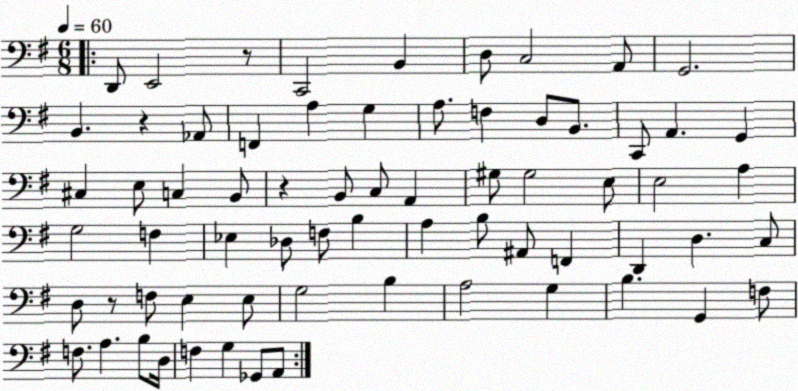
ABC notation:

X:1
T:
M:6/8
L:1/8
Q:1/4=60
K:G clef=bass
|: D,, E,,4 z | C,,4 B,,2 | D, C,4 A,, | G,,6 |
B,,3 z2 _A,, | =F,,2 A,2 G,2 | A,3/2 =F,2 D, B,,3/2 | C,, A,,3 G,,2 |
^C,2 E, =C,2 B,, | z2 B,, C, A,,2 | ^G, ^G,4 E, | E,4 A,2 |
G,4 =F,2 | _E,2 _D, =F, B,2 | A,2 B, ^A,, =F,,2 | D,,2 D,3 C, |
D, z =F, E,2 E, | G,4 B,2 | A,4 G,2 | B,3 G,,2 =F, |
=F,3/2 A,3 B, D,/2 | =F,2 G,2 _G,, A,, :|